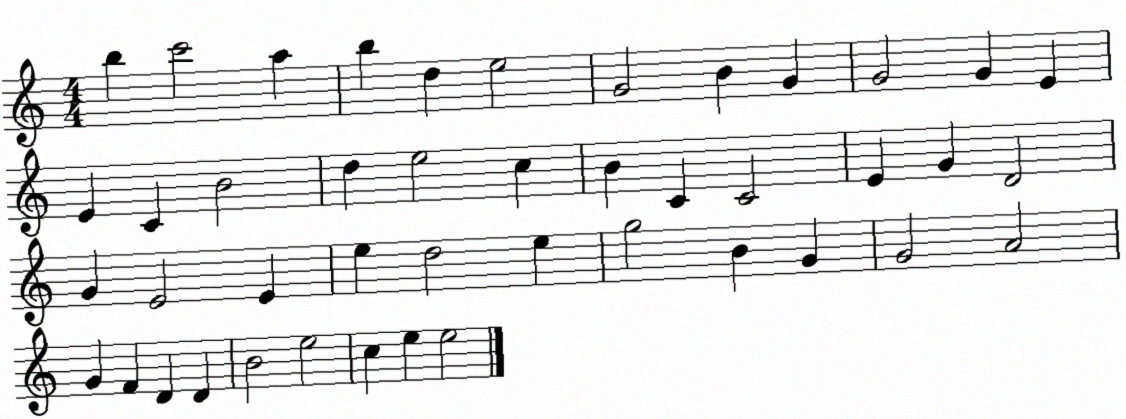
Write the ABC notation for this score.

X:1
T:
M:4/4
L:1/8
K:C
b2 c'4 a2 | b2 d2 e4 | G4 B2 G2 | G4 G2 E2 |
E2 C2 B4 | d2 e4 c2 | B2 C2 C4 | E2 G2 D4 |
G2 E4 E2 | e2 d4 e2 | g4 B2 G2 | G4 A4 |
G2 F2 D2 D2 | B4 e4 | c2 e2 e4 |]